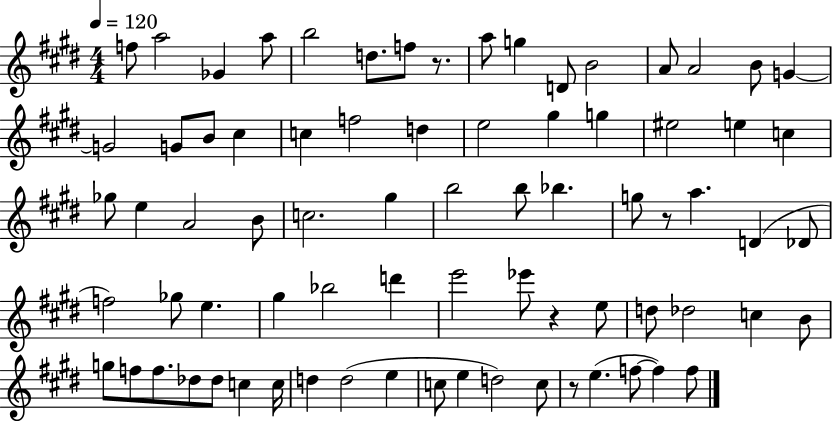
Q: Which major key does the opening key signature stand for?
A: E major